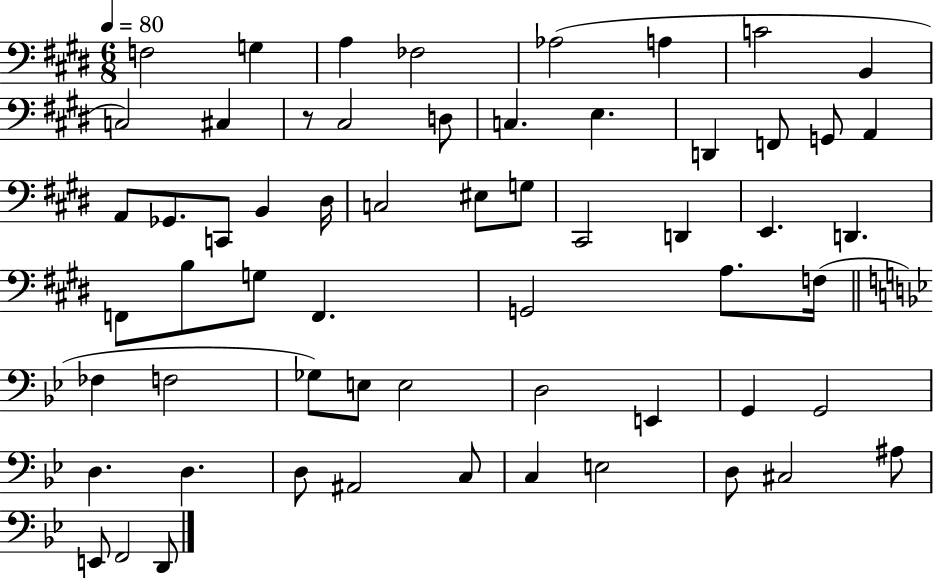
X:1
T:
M:6/8
L:1/8
Q:1/4=80
K:E clef=bass
=F,4 =G,2 | A,2 _F,4 | (_A,4 =A,2 | =C4 B,,2 |
=C,4) ^C,2 | z C,4 =D, | =C,3 E,3 | =D,,2 =F,, =G,, A,,2 |
A,, _G,,3/2 =C,, B,,2 D,/2 | =C,4 ^E, =G, | C,,4 =D,,2 | E,,3 =D,,3 |
=F,, B, =G, =F,,3 | =G,,4 A,3/2 (=F,/2 ||
K:Bb clef=bass
_F,2 =F,4 | _G,) =E, =E,4 | D,4 =E,,2 | G,,2 G,,4 |
D,3 D,3 | D, ^A,,4 C, | C,2 =E,4 | D, ^C,4 ^A, |
=E,, F,,4 D,, |]